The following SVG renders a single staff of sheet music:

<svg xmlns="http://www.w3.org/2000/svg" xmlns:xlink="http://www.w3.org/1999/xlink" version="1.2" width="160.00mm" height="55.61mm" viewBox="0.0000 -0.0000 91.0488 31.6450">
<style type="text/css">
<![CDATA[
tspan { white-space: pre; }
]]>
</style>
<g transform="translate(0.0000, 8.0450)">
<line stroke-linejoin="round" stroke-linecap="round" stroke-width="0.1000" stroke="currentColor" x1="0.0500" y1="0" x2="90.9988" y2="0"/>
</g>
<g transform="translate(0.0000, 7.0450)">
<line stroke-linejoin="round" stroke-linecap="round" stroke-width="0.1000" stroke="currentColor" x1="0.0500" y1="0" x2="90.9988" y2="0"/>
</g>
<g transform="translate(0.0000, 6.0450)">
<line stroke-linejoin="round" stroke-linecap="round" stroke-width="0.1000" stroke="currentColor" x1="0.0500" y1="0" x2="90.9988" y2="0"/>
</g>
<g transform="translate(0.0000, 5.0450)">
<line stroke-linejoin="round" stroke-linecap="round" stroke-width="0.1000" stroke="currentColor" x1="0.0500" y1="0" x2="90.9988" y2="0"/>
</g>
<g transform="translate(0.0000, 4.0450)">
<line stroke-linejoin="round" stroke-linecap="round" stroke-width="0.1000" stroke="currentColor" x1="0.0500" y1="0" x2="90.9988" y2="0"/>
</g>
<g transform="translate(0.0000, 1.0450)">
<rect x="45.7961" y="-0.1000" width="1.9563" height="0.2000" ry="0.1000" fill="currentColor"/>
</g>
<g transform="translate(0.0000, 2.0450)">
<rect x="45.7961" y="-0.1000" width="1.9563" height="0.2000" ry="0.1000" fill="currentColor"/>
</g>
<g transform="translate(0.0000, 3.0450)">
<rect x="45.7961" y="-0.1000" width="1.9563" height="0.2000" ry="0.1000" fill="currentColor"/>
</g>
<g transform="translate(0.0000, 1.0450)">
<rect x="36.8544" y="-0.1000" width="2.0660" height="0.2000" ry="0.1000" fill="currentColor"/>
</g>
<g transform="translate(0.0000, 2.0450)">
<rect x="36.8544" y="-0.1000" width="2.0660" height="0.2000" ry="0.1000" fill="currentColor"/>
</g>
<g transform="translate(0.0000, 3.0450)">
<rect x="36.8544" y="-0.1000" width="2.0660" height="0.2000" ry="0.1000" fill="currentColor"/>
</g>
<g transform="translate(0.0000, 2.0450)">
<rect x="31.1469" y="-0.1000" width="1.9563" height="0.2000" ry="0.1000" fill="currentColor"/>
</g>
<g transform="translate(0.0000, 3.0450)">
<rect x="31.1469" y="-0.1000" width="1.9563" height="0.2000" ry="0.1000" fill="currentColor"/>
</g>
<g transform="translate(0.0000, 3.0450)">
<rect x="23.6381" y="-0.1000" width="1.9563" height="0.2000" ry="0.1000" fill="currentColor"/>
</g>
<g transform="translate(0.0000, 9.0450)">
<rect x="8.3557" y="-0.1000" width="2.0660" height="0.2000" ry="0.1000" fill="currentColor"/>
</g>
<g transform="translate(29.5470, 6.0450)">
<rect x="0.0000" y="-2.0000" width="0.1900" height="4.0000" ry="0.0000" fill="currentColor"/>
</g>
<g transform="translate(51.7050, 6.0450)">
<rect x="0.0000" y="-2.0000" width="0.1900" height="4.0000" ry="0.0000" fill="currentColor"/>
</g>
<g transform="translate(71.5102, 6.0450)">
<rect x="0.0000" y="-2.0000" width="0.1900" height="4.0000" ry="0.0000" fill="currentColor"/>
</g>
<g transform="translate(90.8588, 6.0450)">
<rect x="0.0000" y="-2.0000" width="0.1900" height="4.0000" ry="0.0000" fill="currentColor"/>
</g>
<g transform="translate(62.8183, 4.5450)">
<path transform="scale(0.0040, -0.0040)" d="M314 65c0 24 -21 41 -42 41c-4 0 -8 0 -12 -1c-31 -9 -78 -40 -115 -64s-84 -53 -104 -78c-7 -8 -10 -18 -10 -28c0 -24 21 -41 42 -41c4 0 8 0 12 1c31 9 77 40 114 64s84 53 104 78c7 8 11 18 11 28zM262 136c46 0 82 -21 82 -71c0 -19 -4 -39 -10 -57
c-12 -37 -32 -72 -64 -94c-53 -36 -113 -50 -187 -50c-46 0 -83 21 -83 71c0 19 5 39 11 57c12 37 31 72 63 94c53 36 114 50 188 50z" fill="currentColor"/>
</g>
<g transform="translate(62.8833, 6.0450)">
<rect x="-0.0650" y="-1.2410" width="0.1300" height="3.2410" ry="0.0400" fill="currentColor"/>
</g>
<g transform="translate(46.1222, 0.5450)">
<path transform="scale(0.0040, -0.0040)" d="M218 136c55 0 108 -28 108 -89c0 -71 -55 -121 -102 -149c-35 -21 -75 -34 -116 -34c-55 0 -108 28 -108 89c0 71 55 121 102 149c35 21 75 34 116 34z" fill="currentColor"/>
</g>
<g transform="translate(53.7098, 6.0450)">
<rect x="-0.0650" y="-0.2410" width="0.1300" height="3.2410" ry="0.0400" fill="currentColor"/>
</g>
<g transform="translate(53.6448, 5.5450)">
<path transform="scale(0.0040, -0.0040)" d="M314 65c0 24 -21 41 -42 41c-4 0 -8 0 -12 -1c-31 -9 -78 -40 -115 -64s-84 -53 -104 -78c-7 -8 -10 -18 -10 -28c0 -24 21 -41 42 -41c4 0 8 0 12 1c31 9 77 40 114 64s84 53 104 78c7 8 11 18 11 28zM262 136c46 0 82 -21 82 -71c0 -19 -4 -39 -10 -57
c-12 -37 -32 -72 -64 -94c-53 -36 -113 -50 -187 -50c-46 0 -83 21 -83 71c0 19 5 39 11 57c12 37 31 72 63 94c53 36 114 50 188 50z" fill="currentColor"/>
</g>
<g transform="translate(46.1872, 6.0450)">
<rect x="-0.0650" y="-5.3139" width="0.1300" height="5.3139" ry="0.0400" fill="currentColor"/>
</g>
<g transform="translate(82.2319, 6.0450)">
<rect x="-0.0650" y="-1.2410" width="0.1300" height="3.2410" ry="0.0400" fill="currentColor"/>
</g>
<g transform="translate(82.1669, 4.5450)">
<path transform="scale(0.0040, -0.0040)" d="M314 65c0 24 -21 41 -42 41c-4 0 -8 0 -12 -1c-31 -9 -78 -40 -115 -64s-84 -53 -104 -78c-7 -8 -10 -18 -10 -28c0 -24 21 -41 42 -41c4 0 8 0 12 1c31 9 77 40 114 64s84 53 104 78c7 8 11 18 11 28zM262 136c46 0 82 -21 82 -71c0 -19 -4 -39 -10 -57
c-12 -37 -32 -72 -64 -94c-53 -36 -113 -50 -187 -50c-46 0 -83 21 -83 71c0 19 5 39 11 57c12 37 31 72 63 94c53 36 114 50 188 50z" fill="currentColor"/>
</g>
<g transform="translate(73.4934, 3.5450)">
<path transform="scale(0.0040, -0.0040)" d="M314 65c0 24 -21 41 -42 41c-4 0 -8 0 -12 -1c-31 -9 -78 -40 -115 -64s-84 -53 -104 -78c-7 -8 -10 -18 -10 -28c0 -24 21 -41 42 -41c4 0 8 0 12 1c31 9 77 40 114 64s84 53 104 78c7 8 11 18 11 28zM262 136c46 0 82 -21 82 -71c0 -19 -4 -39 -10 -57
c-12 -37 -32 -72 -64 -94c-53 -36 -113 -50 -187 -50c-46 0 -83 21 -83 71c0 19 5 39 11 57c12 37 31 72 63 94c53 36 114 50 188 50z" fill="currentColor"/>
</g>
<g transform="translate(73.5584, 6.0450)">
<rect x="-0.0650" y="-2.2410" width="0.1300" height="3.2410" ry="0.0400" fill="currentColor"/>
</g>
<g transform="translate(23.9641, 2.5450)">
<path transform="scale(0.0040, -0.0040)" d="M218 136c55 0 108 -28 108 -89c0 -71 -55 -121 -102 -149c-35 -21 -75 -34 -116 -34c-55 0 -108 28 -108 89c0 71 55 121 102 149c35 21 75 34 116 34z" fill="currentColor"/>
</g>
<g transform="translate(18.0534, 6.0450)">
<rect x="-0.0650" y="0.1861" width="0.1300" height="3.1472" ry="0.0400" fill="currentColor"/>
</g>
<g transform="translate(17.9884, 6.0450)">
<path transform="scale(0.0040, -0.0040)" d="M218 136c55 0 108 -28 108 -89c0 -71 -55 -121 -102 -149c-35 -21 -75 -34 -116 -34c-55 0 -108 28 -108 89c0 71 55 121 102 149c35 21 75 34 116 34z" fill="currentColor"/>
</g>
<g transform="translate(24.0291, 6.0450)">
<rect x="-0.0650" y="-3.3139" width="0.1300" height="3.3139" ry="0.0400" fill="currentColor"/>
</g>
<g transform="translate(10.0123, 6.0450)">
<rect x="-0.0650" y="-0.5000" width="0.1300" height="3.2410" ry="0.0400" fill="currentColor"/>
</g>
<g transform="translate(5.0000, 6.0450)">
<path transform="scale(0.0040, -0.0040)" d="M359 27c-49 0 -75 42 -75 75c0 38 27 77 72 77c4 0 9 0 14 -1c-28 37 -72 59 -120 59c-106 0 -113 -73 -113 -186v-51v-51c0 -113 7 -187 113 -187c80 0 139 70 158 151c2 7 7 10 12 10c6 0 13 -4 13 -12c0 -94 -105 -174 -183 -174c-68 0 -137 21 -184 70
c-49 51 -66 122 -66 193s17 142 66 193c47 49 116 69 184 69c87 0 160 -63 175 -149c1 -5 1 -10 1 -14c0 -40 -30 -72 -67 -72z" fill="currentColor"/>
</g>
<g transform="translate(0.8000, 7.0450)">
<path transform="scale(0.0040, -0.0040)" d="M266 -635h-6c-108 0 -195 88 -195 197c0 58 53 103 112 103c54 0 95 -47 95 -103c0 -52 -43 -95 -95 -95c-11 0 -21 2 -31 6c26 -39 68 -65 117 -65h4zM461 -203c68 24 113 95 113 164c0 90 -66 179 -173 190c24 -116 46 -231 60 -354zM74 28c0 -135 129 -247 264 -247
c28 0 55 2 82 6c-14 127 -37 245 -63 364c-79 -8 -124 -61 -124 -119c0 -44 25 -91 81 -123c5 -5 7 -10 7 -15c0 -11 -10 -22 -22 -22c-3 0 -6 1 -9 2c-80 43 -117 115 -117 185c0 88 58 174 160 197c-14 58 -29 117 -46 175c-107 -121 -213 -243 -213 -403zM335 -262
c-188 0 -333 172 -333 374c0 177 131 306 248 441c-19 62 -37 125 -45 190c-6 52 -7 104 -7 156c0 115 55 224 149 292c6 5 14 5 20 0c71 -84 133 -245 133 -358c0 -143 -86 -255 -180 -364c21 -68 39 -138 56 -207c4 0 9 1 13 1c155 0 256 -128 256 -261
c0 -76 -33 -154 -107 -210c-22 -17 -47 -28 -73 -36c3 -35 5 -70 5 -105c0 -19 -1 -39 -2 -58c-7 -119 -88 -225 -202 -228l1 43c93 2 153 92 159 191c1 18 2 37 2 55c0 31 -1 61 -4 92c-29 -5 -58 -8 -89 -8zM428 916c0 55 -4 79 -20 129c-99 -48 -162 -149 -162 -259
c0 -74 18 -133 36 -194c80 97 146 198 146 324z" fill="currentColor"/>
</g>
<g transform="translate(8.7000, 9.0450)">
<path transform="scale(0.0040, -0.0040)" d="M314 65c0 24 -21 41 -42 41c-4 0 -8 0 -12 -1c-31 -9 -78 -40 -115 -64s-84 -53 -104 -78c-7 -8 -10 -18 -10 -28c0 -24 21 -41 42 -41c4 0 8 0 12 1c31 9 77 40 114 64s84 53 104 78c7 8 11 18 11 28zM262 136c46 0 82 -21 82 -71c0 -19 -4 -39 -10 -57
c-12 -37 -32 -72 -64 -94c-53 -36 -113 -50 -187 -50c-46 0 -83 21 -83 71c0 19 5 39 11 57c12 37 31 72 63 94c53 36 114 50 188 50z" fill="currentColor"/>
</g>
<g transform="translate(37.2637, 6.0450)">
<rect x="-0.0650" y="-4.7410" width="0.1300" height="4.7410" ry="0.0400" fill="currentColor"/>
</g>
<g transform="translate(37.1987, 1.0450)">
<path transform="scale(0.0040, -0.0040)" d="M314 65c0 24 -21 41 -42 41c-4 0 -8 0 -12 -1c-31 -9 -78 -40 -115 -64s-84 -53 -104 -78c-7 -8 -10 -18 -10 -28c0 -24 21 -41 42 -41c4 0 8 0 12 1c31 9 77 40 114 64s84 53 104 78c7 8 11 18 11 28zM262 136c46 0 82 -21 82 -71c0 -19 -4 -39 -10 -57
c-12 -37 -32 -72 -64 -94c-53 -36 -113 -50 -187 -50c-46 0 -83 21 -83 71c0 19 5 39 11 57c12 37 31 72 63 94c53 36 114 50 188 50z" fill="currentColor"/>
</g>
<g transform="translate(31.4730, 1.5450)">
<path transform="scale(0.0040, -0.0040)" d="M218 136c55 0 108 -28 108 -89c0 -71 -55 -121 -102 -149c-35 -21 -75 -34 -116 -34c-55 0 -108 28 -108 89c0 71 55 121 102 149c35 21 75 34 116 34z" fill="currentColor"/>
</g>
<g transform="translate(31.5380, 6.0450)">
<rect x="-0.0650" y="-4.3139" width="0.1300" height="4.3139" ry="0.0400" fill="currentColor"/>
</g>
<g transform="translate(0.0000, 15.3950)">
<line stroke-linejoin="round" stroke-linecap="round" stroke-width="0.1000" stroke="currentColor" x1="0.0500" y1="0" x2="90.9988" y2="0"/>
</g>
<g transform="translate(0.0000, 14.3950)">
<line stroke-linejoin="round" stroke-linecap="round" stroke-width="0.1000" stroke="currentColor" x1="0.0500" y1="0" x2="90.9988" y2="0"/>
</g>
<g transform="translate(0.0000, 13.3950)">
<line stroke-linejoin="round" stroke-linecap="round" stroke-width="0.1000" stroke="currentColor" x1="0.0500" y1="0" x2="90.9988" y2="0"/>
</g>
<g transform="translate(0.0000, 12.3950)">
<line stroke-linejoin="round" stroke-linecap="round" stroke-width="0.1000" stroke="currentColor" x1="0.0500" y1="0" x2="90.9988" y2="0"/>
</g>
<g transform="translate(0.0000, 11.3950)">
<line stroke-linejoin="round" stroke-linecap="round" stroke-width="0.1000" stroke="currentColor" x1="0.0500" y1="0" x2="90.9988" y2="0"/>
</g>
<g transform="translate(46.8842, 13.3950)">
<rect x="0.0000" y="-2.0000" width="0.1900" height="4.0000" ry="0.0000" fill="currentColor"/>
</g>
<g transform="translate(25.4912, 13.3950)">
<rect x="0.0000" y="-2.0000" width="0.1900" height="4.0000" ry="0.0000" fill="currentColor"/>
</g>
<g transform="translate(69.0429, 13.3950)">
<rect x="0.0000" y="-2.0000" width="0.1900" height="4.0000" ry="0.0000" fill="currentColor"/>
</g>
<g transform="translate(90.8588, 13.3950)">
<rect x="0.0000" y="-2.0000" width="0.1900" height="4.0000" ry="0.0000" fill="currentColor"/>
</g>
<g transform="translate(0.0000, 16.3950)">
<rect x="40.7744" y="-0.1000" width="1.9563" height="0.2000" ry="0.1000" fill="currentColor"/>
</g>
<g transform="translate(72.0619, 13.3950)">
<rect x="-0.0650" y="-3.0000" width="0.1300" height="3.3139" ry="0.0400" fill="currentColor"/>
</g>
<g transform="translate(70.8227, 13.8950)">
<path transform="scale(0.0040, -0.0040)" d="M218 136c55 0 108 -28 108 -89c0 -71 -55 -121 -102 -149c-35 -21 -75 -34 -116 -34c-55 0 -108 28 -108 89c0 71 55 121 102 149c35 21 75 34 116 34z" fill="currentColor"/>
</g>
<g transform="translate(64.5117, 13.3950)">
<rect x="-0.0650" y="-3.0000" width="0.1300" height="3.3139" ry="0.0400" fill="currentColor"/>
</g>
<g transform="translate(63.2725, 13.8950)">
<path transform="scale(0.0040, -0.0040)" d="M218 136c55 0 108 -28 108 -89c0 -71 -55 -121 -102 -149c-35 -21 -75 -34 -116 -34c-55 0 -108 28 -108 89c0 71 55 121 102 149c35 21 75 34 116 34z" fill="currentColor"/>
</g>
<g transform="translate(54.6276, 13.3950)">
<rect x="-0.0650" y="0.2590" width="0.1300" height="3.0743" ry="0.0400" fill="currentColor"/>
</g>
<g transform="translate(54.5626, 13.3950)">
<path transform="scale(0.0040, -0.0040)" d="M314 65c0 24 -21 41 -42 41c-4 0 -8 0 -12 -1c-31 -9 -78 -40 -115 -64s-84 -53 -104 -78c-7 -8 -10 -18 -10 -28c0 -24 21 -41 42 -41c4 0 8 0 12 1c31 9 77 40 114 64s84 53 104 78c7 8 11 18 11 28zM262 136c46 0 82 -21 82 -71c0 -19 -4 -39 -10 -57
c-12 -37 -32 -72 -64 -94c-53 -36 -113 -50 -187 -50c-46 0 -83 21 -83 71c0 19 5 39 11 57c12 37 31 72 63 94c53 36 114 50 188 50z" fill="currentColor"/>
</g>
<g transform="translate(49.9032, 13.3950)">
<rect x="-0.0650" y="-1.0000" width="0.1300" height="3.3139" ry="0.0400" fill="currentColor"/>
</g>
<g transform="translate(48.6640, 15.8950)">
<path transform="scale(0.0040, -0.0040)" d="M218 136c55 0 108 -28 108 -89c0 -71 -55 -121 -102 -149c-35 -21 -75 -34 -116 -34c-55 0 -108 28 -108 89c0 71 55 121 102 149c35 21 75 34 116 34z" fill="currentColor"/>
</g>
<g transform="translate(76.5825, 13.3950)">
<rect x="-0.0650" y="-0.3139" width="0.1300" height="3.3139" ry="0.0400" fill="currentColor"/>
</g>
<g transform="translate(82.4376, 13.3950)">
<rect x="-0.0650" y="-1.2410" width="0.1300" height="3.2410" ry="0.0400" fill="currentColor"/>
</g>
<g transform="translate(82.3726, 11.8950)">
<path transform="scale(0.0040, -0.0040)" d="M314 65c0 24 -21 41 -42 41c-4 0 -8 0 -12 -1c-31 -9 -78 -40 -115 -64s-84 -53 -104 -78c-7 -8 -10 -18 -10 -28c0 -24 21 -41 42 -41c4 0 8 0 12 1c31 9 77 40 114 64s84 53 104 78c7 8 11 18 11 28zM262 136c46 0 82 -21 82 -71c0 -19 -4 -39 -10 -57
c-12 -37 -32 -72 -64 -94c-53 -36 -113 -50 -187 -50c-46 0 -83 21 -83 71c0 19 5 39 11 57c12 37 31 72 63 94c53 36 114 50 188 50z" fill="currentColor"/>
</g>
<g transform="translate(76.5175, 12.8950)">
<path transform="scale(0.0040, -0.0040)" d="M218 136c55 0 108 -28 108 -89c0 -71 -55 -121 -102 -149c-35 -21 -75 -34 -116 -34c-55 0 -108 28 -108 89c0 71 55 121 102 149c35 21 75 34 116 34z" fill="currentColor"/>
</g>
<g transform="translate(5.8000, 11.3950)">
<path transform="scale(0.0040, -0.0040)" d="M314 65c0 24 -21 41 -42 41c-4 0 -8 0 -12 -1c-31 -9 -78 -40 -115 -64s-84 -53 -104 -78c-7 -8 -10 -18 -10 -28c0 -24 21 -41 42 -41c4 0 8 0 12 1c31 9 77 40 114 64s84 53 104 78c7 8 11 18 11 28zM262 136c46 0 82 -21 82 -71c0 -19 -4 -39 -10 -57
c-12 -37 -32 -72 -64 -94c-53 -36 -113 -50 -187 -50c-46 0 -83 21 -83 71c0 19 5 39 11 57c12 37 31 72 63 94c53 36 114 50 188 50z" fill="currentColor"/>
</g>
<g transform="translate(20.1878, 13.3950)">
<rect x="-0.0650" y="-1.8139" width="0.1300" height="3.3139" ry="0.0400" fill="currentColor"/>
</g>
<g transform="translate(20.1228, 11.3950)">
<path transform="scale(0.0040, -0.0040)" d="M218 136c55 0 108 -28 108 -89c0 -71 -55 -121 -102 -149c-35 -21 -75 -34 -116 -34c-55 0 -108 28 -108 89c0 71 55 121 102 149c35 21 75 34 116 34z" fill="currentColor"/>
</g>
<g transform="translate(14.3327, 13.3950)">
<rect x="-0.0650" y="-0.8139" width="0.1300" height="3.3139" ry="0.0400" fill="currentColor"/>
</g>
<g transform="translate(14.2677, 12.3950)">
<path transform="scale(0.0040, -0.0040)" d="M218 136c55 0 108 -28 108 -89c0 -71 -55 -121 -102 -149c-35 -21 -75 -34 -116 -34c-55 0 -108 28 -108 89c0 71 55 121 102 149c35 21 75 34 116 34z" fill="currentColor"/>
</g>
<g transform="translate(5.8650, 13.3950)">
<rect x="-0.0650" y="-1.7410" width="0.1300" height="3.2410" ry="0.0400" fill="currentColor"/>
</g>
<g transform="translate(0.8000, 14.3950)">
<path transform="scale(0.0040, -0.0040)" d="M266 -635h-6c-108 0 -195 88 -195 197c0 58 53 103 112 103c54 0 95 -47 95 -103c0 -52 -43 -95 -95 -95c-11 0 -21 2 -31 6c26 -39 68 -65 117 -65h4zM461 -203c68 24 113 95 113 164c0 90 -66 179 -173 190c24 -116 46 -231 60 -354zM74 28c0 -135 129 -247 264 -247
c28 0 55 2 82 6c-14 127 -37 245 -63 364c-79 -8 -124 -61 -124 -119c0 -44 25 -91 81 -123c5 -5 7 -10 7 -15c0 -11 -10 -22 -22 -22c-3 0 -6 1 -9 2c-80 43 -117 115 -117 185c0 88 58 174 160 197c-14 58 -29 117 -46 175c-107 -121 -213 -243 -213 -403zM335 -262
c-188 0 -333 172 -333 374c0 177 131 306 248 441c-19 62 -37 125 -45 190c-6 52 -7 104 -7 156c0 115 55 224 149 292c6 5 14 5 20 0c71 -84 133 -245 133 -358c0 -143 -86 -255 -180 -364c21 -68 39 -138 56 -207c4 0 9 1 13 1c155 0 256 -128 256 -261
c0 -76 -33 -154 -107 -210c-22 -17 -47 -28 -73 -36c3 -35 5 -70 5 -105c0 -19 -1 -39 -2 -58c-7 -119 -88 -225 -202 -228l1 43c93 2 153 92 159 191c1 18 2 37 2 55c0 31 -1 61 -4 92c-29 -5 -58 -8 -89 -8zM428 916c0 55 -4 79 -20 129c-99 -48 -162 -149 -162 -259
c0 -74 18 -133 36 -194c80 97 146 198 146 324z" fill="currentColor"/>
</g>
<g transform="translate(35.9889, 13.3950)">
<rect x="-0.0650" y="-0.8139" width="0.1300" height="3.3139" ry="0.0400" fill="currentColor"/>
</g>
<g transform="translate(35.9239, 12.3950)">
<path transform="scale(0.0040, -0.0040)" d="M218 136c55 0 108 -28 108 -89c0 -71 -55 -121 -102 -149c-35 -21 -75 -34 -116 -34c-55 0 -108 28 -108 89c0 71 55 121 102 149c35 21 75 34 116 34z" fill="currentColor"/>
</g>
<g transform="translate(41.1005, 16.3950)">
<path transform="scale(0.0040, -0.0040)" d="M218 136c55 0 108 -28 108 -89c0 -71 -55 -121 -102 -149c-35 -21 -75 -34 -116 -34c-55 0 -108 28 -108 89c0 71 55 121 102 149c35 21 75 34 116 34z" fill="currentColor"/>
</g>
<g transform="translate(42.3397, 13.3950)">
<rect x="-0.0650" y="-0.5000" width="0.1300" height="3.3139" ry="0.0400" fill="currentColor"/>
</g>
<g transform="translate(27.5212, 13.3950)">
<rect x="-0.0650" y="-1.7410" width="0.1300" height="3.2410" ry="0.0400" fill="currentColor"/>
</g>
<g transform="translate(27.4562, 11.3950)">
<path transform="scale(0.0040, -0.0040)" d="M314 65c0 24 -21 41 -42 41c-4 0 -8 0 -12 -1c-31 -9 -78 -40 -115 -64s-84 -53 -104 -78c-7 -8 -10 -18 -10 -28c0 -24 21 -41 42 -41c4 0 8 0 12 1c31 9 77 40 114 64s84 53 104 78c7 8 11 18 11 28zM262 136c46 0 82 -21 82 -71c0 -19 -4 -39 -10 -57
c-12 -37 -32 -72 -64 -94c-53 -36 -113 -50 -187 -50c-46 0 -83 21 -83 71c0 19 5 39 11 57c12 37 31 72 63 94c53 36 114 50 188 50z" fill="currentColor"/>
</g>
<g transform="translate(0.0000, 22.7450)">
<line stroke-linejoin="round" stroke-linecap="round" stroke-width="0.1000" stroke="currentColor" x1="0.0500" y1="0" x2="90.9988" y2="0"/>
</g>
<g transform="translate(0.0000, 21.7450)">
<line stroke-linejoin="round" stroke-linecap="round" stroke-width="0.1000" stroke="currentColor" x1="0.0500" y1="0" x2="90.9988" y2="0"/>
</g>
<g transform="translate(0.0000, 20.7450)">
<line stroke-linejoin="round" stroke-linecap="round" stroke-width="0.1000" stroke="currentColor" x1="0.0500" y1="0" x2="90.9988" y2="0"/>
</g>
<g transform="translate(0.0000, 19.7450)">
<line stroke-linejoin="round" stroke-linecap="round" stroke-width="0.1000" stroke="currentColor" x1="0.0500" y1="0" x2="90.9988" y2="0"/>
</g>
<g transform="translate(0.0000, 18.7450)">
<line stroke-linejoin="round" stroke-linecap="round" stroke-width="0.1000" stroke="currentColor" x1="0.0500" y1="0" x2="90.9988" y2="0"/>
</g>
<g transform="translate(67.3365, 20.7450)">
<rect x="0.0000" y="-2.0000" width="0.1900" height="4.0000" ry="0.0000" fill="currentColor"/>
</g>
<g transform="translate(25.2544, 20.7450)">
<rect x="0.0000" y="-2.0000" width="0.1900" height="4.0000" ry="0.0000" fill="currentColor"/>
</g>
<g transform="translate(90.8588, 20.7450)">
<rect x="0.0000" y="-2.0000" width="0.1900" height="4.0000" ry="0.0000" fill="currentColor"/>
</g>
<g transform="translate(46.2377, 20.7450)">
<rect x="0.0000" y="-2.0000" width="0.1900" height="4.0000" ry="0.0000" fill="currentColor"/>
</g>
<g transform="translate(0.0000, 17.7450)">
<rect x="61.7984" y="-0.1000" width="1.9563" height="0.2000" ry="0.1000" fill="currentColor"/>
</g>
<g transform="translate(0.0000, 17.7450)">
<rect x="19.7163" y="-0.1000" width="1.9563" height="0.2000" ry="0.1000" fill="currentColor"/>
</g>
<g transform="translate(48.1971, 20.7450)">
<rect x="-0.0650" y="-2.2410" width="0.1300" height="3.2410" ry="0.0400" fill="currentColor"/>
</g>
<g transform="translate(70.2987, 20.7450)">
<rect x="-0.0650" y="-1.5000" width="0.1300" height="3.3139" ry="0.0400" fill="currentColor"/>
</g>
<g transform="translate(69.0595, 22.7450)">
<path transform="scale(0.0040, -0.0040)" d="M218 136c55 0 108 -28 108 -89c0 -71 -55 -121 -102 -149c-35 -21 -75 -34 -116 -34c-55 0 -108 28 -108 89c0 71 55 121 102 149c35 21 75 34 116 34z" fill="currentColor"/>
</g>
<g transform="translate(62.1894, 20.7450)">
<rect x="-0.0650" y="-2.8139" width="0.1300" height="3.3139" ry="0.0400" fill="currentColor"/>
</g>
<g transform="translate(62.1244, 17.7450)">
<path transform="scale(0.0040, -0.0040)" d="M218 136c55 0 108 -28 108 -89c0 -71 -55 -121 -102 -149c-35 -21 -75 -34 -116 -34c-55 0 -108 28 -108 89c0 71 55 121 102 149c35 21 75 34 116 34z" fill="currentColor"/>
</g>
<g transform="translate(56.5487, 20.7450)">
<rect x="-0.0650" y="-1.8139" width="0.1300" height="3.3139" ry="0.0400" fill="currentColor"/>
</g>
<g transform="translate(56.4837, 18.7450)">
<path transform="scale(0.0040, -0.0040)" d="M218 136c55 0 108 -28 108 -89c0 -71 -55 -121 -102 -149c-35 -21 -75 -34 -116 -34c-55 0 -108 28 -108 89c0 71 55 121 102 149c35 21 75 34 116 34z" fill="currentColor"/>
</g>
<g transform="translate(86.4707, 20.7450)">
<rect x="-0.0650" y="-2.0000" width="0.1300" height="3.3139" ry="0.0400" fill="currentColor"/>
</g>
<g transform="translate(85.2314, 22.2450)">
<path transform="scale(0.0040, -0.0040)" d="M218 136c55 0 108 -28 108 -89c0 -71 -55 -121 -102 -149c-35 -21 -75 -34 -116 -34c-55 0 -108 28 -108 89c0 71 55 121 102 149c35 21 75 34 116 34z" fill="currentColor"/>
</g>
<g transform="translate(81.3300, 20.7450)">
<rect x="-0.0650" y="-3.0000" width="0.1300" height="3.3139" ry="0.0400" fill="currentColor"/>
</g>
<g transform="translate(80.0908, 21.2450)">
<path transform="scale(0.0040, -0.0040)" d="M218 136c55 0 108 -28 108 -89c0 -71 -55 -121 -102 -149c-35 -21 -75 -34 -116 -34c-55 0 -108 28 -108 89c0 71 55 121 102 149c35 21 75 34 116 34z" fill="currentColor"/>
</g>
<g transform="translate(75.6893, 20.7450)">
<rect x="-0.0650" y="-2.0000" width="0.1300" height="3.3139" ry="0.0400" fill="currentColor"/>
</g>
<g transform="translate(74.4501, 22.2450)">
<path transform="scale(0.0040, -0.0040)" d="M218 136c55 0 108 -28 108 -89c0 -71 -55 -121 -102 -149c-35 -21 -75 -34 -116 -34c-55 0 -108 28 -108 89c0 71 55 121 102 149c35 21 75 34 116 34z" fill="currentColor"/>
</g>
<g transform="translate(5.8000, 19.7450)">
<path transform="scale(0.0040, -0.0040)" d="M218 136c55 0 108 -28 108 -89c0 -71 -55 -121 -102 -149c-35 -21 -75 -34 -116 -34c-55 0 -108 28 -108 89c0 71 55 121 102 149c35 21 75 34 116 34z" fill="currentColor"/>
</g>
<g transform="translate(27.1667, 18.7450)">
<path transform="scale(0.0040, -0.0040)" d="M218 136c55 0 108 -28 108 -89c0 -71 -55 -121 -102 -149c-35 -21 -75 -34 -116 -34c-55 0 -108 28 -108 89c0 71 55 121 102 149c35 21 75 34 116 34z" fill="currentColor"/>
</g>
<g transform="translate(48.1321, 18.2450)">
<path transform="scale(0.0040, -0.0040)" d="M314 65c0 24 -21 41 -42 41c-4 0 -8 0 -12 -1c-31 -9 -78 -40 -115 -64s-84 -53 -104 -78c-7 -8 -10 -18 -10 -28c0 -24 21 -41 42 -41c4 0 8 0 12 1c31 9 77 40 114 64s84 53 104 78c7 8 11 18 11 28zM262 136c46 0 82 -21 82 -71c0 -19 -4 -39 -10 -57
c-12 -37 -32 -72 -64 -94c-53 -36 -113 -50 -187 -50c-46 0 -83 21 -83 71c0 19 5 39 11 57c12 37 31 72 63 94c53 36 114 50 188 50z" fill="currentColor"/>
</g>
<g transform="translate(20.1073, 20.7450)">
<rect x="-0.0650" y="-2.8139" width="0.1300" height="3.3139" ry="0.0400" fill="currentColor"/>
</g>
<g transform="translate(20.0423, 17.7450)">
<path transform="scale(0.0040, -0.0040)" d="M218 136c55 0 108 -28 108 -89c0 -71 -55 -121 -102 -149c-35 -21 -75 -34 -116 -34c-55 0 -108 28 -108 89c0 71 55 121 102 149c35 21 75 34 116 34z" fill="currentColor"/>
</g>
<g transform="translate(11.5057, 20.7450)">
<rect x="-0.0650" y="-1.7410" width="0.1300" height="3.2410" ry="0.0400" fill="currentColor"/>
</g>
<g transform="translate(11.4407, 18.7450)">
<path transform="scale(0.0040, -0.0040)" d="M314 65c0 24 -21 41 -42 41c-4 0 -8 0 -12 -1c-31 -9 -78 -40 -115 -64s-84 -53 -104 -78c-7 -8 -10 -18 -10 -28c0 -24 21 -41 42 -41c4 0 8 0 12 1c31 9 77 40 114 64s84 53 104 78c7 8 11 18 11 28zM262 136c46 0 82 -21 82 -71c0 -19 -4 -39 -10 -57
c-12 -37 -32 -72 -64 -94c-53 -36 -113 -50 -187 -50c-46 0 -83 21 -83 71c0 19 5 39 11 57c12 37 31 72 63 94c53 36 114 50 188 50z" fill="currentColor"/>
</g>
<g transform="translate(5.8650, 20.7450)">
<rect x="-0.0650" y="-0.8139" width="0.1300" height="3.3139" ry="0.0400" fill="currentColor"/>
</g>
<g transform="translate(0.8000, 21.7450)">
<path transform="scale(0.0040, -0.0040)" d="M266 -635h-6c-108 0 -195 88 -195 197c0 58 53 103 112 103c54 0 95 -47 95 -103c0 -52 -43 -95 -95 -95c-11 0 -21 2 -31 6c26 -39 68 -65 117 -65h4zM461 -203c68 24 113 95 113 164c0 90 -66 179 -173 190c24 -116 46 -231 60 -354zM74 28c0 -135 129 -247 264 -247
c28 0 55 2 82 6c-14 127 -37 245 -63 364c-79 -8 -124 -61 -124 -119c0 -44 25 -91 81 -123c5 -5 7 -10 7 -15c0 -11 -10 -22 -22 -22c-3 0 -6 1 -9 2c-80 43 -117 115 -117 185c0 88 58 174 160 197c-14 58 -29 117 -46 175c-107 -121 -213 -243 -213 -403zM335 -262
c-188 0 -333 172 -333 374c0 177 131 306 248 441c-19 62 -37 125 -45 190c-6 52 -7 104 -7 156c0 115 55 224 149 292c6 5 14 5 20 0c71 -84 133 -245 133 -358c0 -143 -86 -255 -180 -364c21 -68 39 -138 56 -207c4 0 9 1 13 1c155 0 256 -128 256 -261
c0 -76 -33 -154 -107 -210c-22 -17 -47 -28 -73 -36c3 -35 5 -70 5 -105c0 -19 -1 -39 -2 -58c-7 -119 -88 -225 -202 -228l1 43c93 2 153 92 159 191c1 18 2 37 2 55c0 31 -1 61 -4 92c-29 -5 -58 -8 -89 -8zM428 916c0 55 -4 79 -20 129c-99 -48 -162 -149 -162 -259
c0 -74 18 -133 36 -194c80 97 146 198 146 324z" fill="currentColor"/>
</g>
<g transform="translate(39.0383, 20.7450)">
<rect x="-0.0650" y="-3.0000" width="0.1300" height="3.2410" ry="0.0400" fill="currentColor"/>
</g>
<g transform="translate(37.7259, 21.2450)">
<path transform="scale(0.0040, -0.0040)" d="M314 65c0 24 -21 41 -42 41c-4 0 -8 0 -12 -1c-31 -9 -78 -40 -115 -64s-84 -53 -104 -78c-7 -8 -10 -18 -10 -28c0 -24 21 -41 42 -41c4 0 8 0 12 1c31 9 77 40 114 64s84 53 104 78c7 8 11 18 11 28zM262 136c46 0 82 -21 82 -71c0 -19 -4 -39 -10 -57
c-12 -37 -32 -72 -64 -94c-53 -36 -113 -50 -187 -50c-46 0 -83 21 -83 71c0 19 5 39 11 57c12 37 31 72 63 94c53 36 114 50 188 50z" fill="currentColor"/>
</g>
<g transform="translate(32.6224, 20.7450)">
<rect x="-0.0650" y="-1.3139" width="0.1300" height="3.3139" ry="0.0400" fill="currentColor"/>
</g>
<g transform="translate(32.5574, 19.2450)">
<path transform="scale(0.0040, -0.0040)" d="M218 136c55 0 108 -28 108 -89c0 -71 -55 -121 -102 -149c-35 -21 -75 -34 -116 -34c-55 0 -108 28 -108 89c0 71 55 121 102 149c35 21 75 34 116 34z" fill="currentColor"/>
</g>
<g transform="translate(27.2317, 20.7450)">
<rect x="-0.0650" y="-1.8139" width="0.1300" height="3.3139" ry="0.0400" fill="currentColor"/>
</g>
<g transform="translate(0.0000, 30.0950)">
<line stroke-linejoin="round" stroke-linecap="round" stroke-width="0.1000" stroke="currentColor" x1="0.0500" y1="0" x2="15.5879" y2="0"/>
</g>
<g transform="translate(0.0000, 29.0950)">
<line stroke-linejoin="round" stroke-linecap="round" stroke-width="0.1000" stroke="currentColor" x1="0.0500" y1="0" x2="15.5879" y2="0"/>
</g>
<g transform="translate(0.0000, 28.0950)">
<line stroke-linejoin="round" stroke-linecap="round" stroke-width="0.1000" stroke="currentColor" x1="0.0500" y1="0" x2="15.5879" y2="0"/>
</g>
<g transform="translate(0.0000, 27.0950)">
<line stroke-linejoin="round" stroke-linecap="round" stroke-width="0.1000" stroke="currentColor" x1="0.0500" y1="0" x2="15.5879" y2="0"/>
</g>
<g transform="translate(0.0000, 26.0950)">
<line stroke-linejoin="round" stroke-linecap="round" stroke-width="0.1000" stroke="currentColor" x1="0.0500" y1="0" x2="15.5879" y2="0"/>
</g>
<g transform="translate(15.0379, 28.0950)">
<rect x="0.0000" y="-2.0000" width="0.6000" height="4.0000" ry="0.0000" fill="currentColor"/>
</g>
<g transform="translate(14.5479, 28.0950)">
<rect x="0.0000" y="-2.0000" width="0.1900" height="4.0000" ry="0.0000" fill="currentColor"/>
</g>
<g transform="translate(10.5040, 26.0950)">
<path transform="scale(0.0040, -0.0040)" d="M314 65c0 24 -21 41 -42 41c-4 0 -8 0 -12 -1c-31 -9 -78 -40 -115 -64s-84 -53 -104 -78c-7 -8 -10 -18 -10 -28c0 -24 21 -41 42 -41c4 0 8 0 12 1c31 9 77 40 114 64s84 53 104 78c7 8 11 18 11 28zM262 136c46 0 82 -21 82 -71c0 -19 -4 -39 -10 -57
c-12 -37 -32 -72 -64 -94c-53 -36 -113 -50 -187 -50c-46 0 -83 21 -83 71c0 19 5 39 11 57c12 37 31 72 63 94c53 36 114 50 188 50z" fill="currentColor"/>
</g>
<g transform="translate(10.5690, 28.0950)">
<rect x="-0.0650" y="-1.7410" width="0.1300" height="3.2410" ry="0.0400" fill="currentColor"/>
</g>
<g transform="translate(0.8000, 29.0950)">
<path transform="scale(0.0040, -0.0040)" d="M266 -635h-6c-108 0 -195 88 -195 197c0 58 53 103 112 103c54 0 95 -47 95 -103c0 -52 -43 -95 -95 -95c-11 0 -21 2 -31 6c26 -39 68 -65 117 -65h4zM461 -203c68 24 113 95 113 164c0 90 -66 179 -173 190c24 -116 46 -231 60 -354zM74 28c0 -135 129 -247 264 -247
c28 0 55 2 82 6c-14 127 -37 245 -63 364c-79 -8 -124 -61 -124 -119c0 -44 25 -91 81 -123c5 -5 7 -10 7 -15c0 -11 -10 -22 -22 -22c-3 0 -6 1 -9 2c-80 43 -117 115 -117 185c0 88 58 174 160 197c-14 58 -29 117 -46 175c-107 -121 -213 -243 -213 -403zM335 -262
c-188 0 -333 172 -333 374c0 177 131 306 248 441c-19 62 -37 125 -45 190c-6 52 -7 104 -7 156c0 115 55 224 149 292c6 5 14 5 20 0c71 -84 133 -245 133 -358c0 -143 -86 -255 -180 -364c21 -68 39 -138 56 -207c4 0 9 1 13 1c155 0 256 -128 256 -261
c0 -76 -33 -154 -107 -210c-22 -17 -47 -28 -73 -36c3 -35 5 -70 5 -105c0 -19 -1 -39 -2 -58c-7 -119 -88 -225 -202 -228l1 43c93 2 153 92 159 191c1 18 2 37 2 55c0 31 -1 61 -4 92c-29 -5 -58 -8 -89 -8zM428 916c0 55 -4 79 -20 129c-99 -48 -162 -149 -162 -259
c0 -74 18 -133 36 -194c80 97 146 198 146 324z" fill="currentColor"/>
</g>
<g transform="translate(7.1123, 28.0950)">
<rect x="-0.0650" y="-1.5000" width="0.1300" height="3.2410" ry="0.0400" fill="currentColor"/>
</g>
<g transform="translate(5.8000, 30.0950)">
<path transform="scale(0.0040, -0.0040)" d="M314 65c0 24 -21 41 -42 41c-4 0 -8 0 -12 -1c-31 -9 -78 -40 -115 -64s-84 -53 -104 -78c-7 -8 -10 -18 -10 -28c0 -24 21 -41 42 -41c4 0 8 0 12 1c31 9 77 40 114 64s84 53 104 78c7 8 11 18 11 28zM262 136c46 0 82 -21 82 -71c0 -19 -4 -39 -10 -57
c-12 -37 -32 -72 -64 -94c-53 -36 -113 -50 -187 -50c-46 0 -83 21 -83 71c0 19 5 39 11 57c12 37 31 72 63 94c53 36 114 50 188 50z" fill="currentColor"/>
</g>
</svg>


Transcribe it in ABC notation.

X:1
T:
M:C
L:1/8
K:C
C4 B2 b2 | d'2 e'4 f'2 | c4 e4 | g4 e4 |
f4 d2 f2 | f4 d2 C2 | D2 B4 A2 | A2 c2 e4 |
d2 f4 a2 | f2 e2 A4 | g4 f2 a2 | E2 F2 A2 F2 |
E4 f4 |]